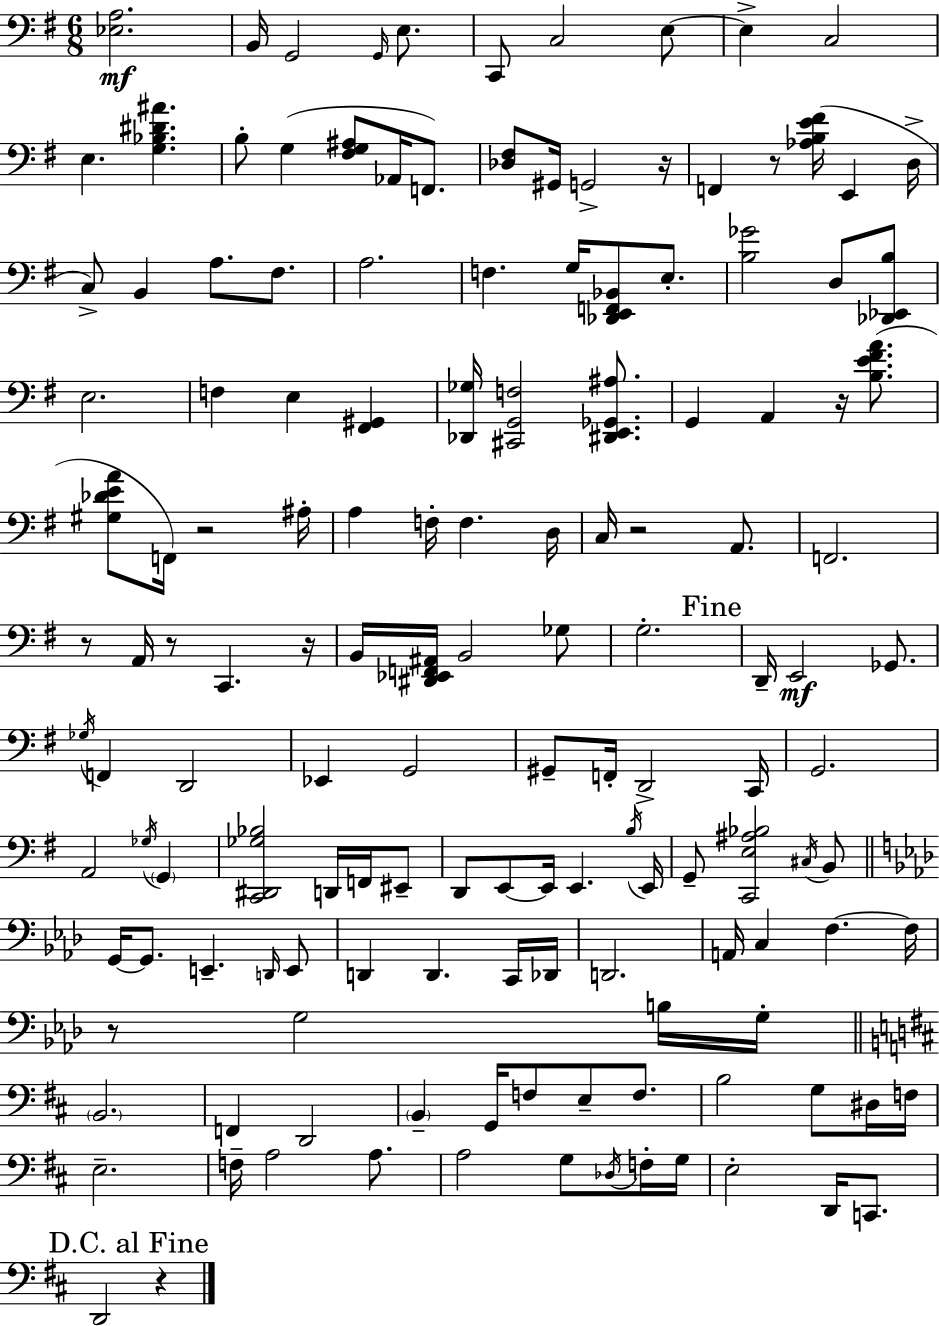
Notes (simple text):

[Eb3,A3]/h. B2/s G2/h {G2/s} E3/e. C2/e C3/h E3/e E3/q C3/h E3/q. [G3,Bb3,D#4,A#4]/q. B3/e G3/q [F#3,G3,A#3]/e Ab2/s F2/e. [Db3,F#3]/e G#2/s G2/h R/s F2/q R/e [Ab3,B3,E4,F#4]/s E2/q D3/s C3/e B2/q A3/e. F#3/e. A3/h. F3/q. G3/s [Db2,E2,F2,Bb2]/e E3/e. [B3,Gb4]/h D3/e [Db2,Eb2,B3]/e E3/h. F3/q E3/q [F#2,G#2]/q [Db2,Gb3]/s [C#2,G2,F3]/h [D#2,E2,Gb2,A#3]/e. G2/q A2/q R/s [B3,E4,F#4,A4]/e. [G#3,Db4,E4,A4]/e F2/s R/h A#3/s A3/q F3/s F3/q. D3/s C3/s R/h A2/e. F2/h. R/e A2/s R/e C2/q. R/s B2/s [D#2,Eb2,F2,A#2]/s B2/h Gb3/e G3/h. D2/s E2/h Gb2/e. {Gb3/s} F2/q D2/h Eb2/q G2/h G#2/e F2/s D2/h C2/s G2/h. A2/h {Gb3/s} G2/q [C2,D#2,Gb3,Bb3]/h D2/s F2/s E#2/e D2/e E2/e E2/s E2/q. {B3/s} E2/s G2/e [C2,E3,A#3,Bb3]/h {C#3/s} B2/e G2/s G2/e. E2/q. {D2/s} E2/e D2/q D2/q. C2/s Db2/s D2/h. A2/s C3/q F3/q. F3/s R/e G3/h B3/s G3/s B2/h. F2/q D2/h B2/q G2/s F3/e E3/e F3/e. B3/h G3/e D#3/s F3/s E3/h. F3/s A3/h A3/e. A3/h G3/e {Db3/s} F3/s G3/s E3/h D2/s C2/e. D2/h R/q